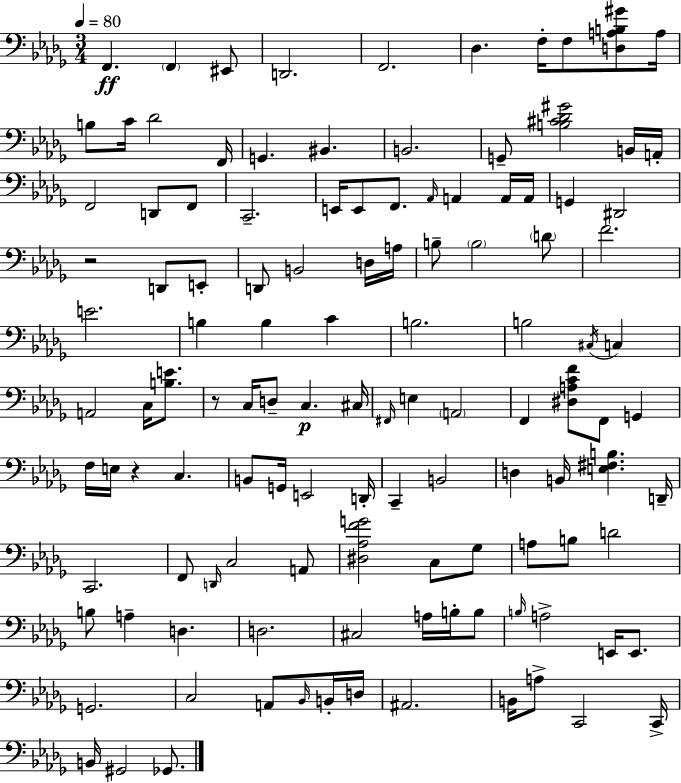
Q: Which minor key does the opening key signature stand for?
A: Bb minor